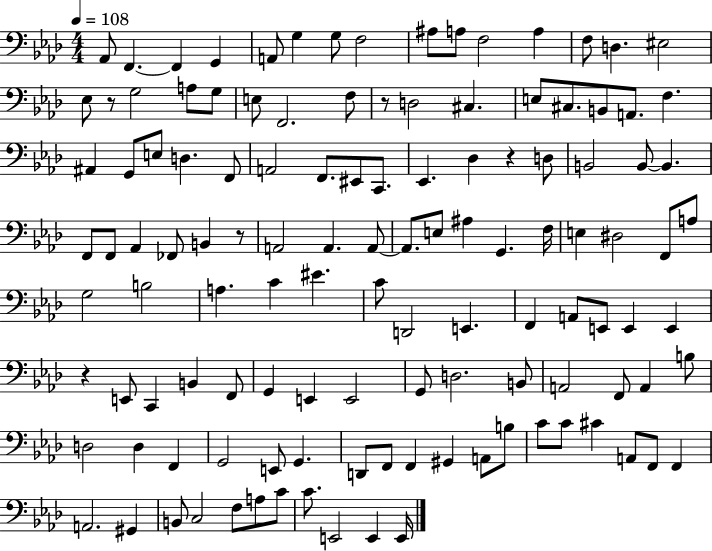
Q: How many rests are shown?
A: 5